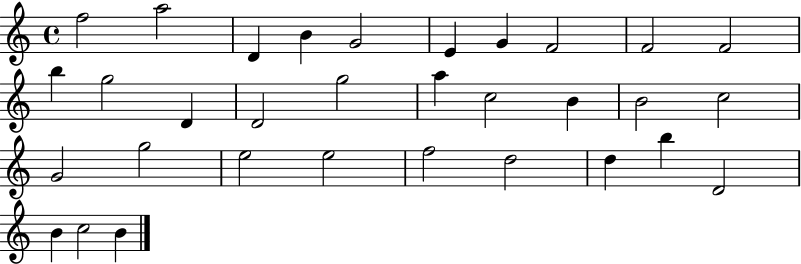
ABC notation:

X:1
T:
M:C
L:1/8
K:C
f4 a4 | D2 B2 G4 | E2 G2 F4 | F4 F4 |
b2 g4 D2 | D4 g4 | a2 c4 B2 | B4 c4 |
G4 g4 | e4 e4 | f4 d4 | d2 b2 D4 |
B2 c4 B2 |]